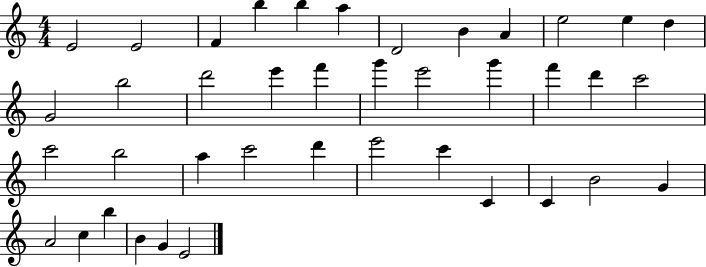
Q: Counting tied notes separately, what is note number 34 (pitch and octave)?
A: G4